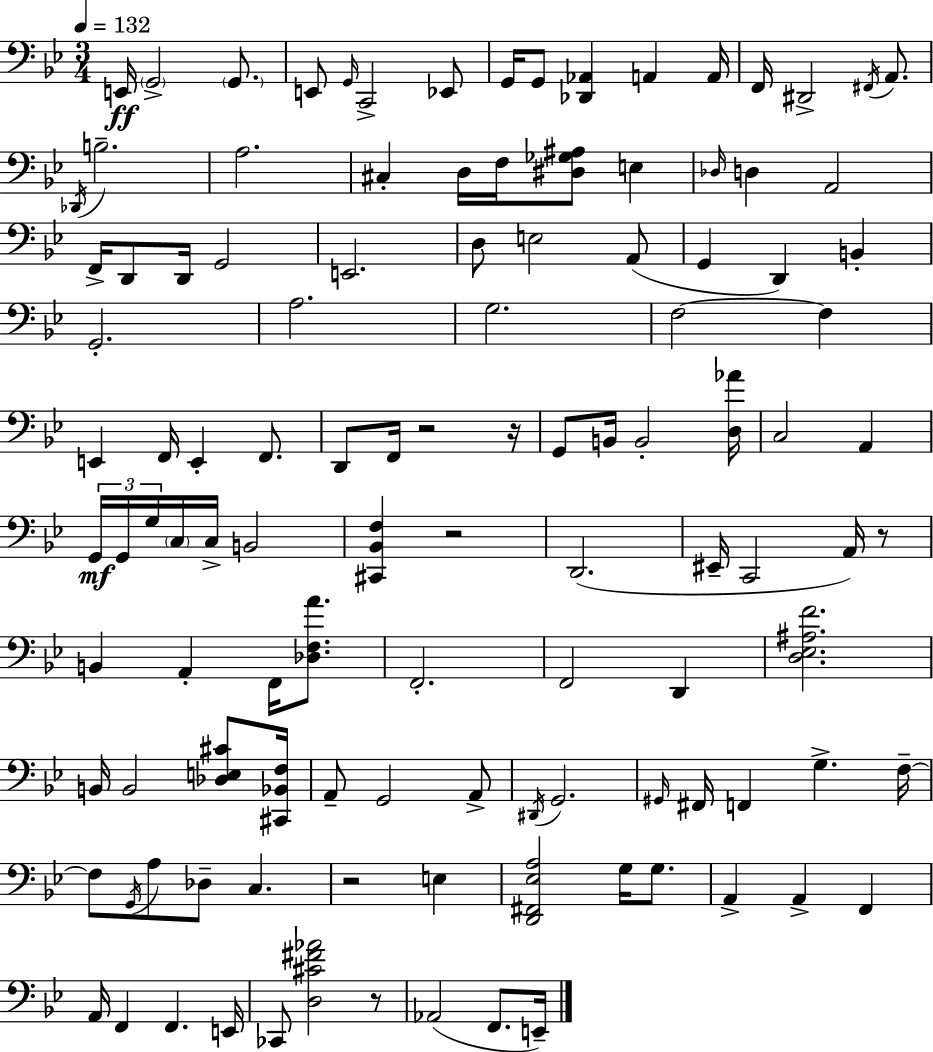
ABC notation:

X:1
T:
M:3/4
L:1/8
Q:1/4=132
K:Bb clef=bass
!ff!=E,,/2 !accent!G,,4 G,,3/2 | =E,, {G,,/2} !accent!C,,4 _E,, | G,,/2 G,, [_D,,_A,,]2 =A,,2 =A,,/2 | F,,/2 !accent!^D,,4 {/^F,,/2} A,,3/2 |
{/_D,,/2} !tenuto!=B,6 | A,6 | .^C,2 D,/2 F,/2 [^D,_G,^A,] =E,2 | {_D,/2} =D,2 A,,4 |
!accent!F,,/2 D,, D,,/2 G,,4 | =E,,6 | D, =E,4 (A,, | G,,2 D,,2) .=B,,2 |
.G,,6 | A,6 | G,6 | F,4- F,2 |
=E,,2 F,,/2 .=E,,2 F,,3/2 | D,, F,,/2 z4 z/2 | G,, =B,,/2 .=B,,4 [D,_A]/2 | C,4 A,,2 |
(3!mf!G,,/2 G,,/2 G,/2 C,/2 !accent!C,/2 =B,,4 | [^C,,B,,F,]2 z4 | (D,,6 | !tenuto!^E,,/2 C,,4 A,,/2) z |
=B,,2 .A,,2 F,,/2 [_D,F,A]3/2 | .F,,6 | F,,4 D,,2 | [D,E,^A,F]6 |
=B,,/2 =B,,4 [_D,=E,^C] [^C,,_B,,F,]/2 | !tenuto!A,, G,,4 !accent!A,, | {/^D,,/2} G,,6 | {^G,,/2} ^F,,/2 =F,,2 !accent!=G,3 !tenuto!=F,/2- |
F, {/G,,/2} A, !tenuto!_D, C,3 | z4 =E,2 | [D,,^F,,E,A,]4 G,/2 G,3/2 | !accent!A,,2 !accent!A,,2 F,,2 |
A,,/2 F,,2 F,,3 =E,,/2 | _C,, [D,^C^F_A]4 z | (_A,,4 F,,3/2 !tenuto!=E,,/2) |]